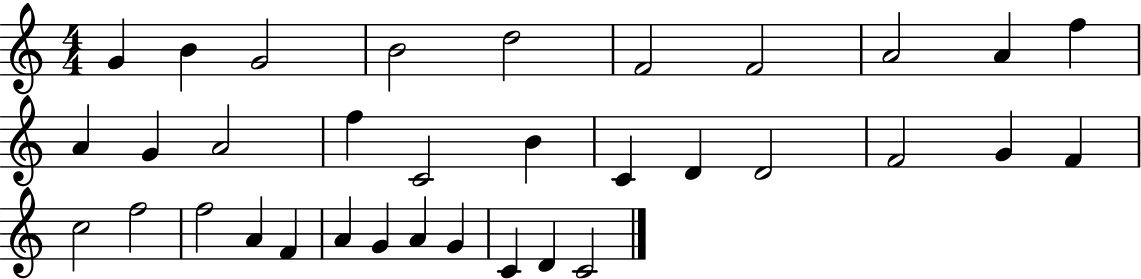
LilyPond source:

{
  \clef treble
  \numericTimeSignature
  \time 4/4
  \key c \major
  g'4 b'4 g'2 | b'2 d''2 | f'2 f'2 | a'2 a'4 f''4 | \break a'4 g'4 a'2 | f''4 c'2 b'4 | c'4 d'4 d'2 | f'2 g'4 f'4 | \break c''2 f''2 | f''2 a'4 f'4 | a'4 g'4 a'4 g'4 | c'4 d'4 c'2 | \break \bar "|."
}